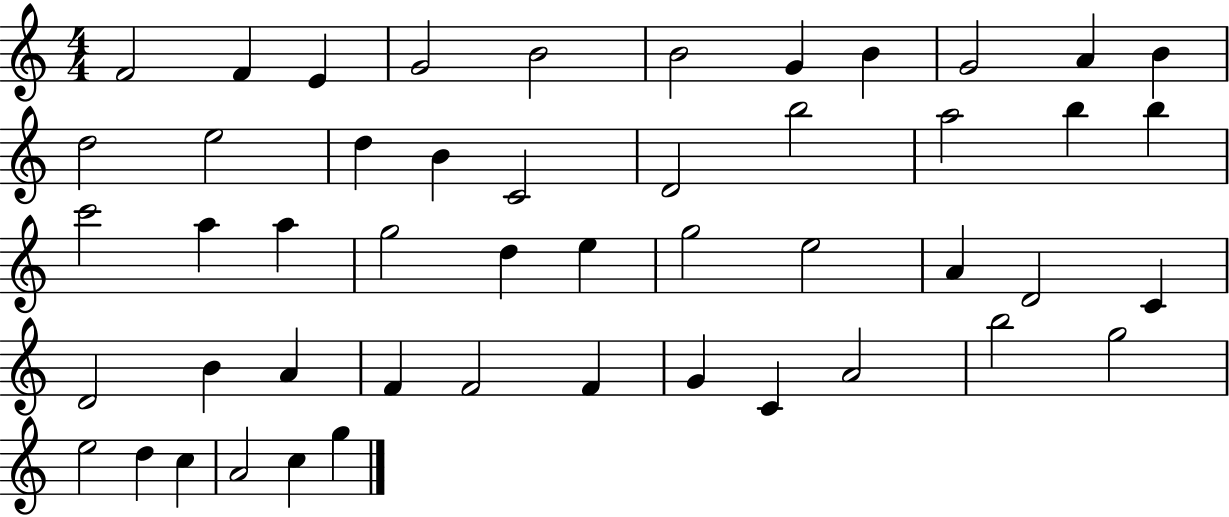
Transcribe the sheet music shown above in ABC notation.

X:1
T:
M:4/4
L:1/8
K:C
F4 F2 E2 | G4 B4 | B4 G2 B2 | G4 A2 B2 |
d4 e4 | d2 B2 C4 | D4 b4 | a4 b2 b2 |
c'4 a2 a2 | g4 d2 e2 | g4 e4 | A2 D4 C2 |
D4 B2 A2 | F2 F4 F2 | G2 C2 A4 | b4 g4 |
e4 d2 c2 | A4 c2 g2 |]